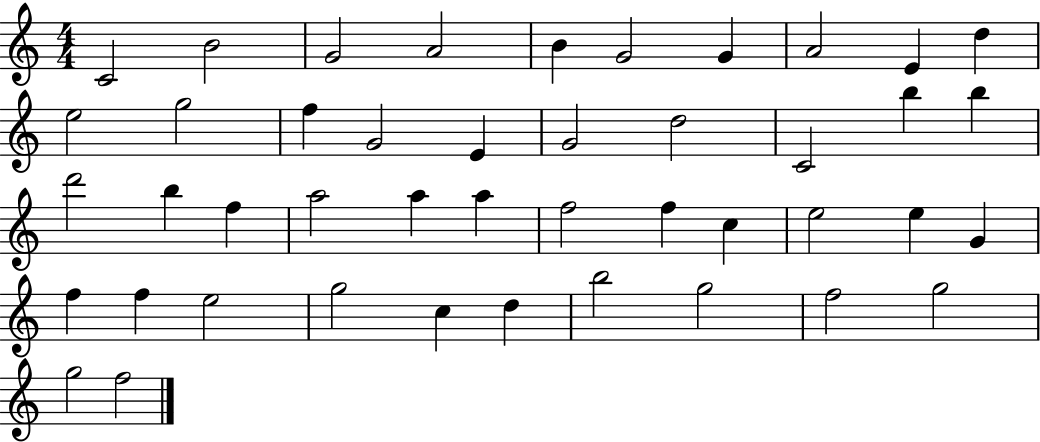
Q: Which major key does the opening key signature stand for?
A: C major